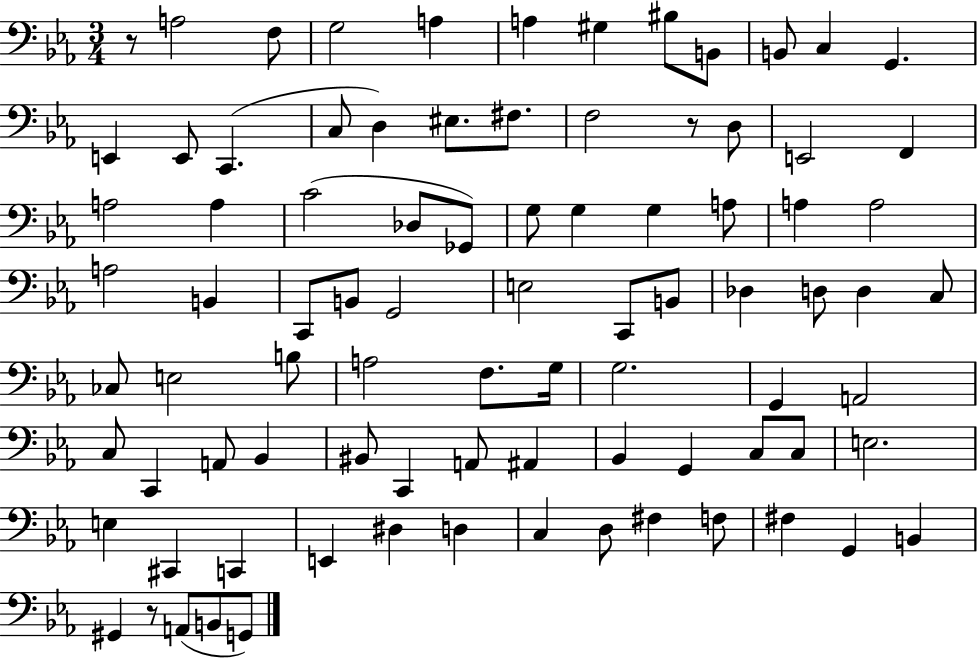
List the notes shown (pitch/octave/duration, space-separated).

R/e A3/h F3/e G3/h A3/q A3/q G#3/q B#3/e B2/e B2/e C3/q G2/q. E2/q E2/e C2/q. C3/e D3/q E#3/e. F#3/e. F3/h R/e D3/e E2/h F2/q A3/h A3/q C4/h Db3/e Gb2/e G3/e G3/q G3/q A3/e A3/q A3/h A3/h B2/q C2/e B2/e G2/h E3/h C2/e B2/e Db3/q D3/e D3/q C3/e Cb3/e E3/h B3/e A3/h F3/e. G3/s G3/h. G2/q A2/h C3/e C2/q A2/e Bb2/q B#2/e C2/q A2/e A#2/q Bb2/q G2/q C3/e C3/e E3/h. E3/q C#2/q C2/q E2/q D#3/q D3/q C3/q D3/e F#3/q F3/e F#3/q G2/q B2/q G#2/q R/e A2/e B2/e G2/e